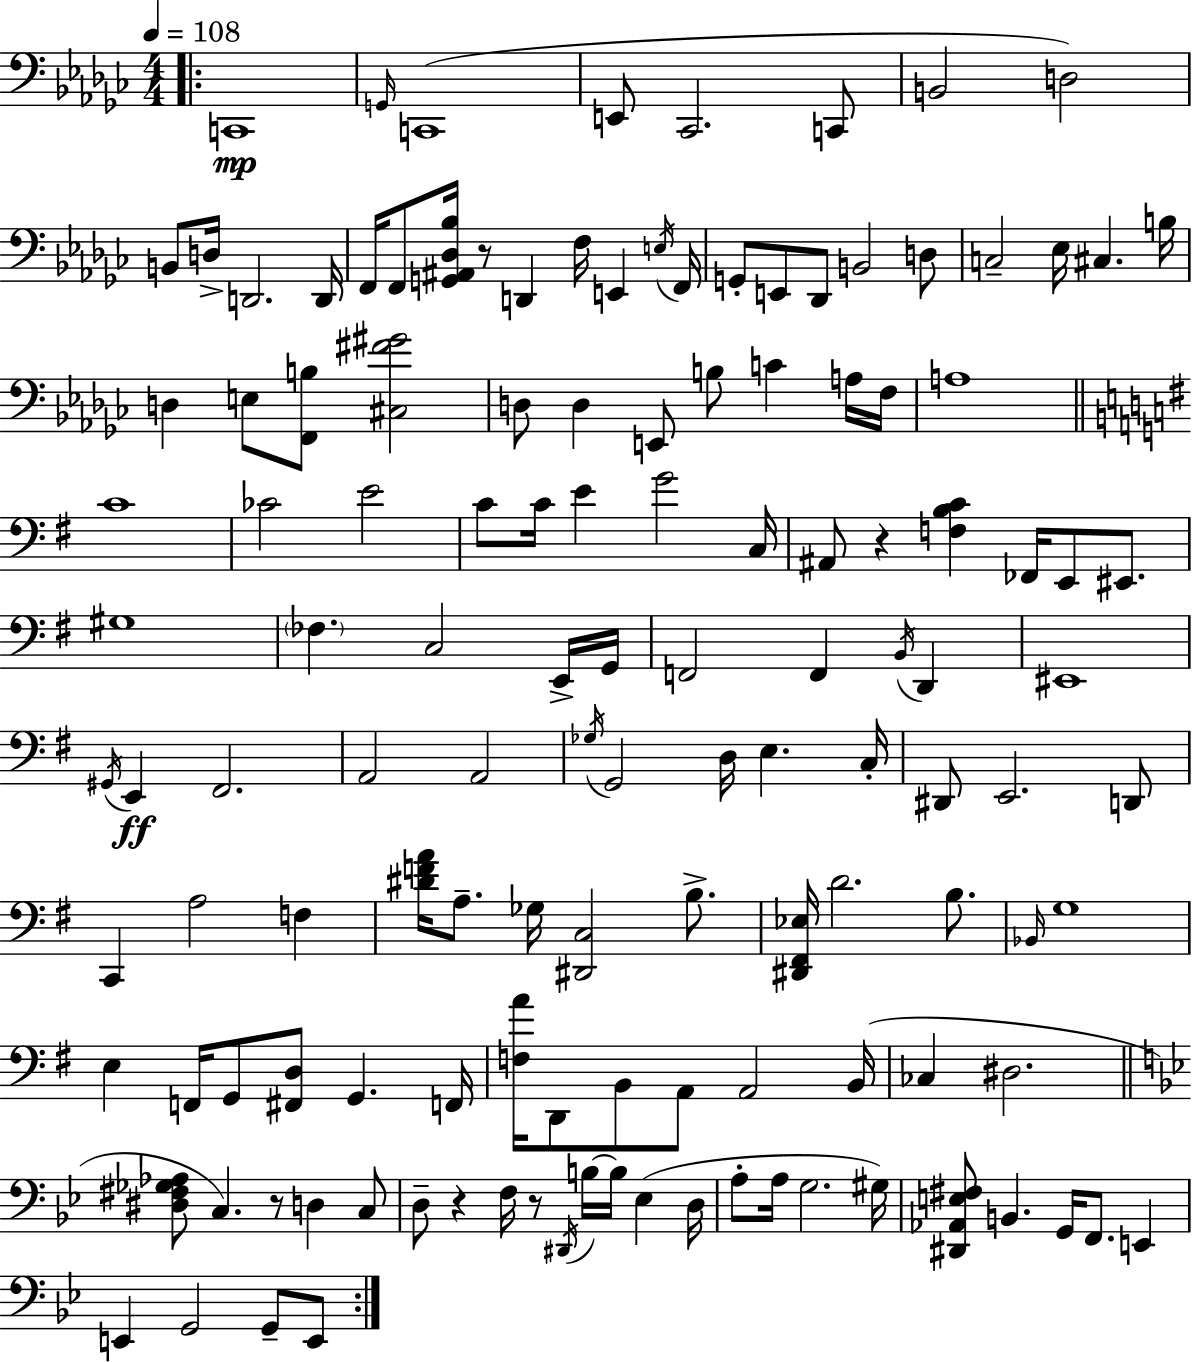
C2/w {G2/s} C2/w E2/e Cb2/h. C2/e B2/h D3/h B2/e D3/s D2/h. D2/s F2/s F2/e [G2,A#2,Db3,Bb3]/s R/e D2/q F3/s E2/q {E3/s} F2/s G2/e E2/e Db2/e B2/h D3/e C3/h Eb3/s C#3/q. B3/s D3/q E3/e [F2,B3]/e [C#3,F#4,G#4]/h D3/e D3/q E2/e B3/e C4/q A3/s F3/s A3/w C4/w Cb4/h E4/h C4/e C4/s E4/q G4/h C3/s A#2/e R/q [F3,B3,C4]/q Fb2/s E2/e E#2/e. G#3/w Fb3/q. C3/h E2/s G2/s F2/h F2/q {B2/s} D2/q E#2/w {G#2/s} E2/q F#2/h. A2/h A2/h {Gb3/s} G2/h D3/s E3/q. C3/s D#2/e E2/h. D2/e C2/q A3/h F3/q [D#4,F4,A4]/s A3/e. Gb3/s [D#2,C3]/h B3/e. [D#2,F#2,Eb3]/s D4/h. B3/e. {Bb2/s} G3/w E3/q F2/s G2/e [F#2,D3]/e G2/q. F2/s [F3,A4]/s D2/e B2/e A2/e A2/h B2/s Cb3/q D#3/h. [D#3,F#3,Gb3,Ab3]/e C3/q. R/e D3/q C3/e D3/e R/q F3/s R/e {D#2/s} B3/s B3/s Eb3/q D3/s A3/e A3/s G3/h. G#3/s [D#2,Ab2,E3,F#3]/e B2/q. G2/s F2/e. E2/q E2/q G2/h G2/e E2/e